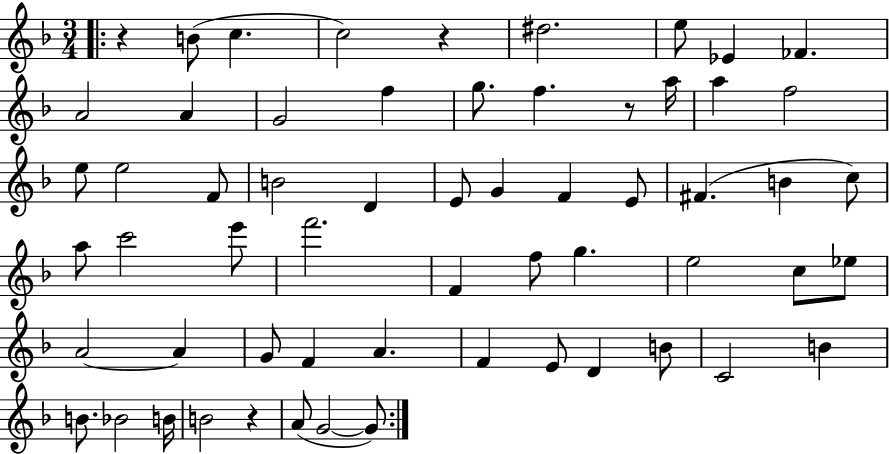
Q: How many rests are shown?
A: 4